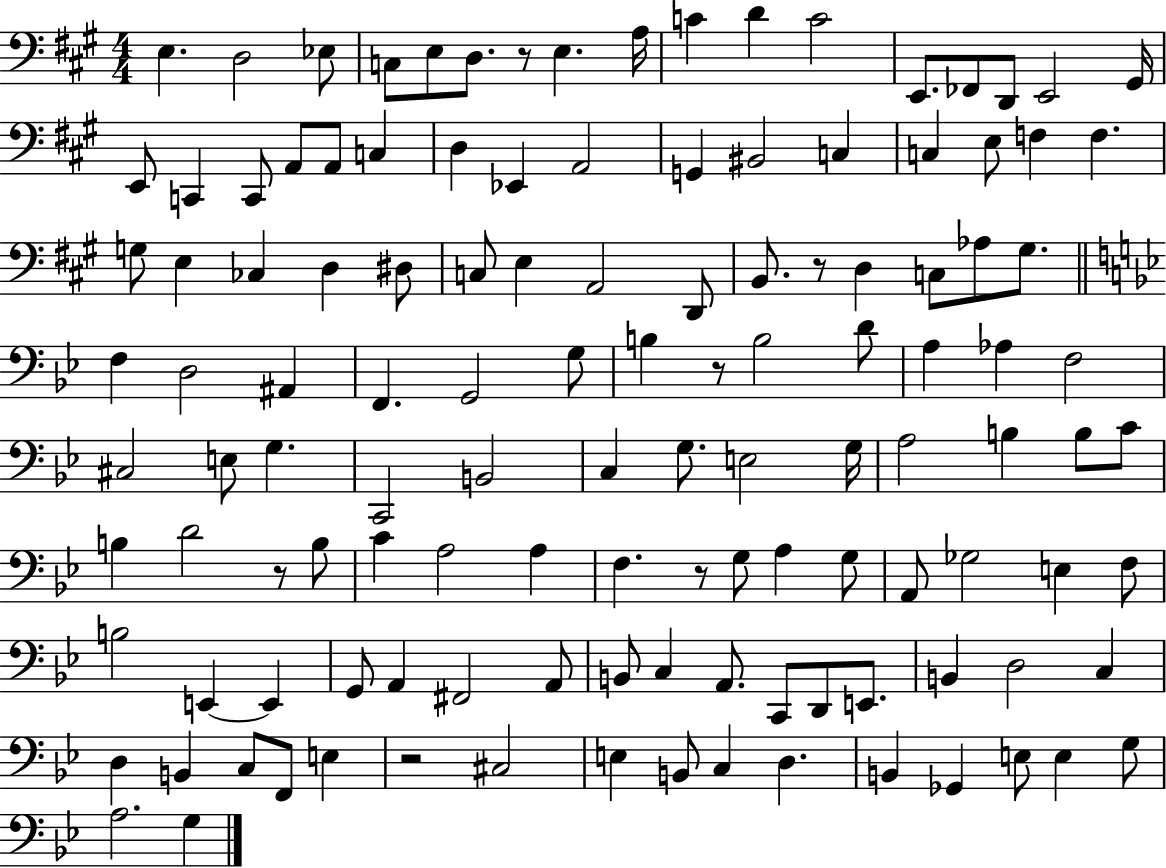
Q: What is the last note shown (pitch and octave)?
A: G3